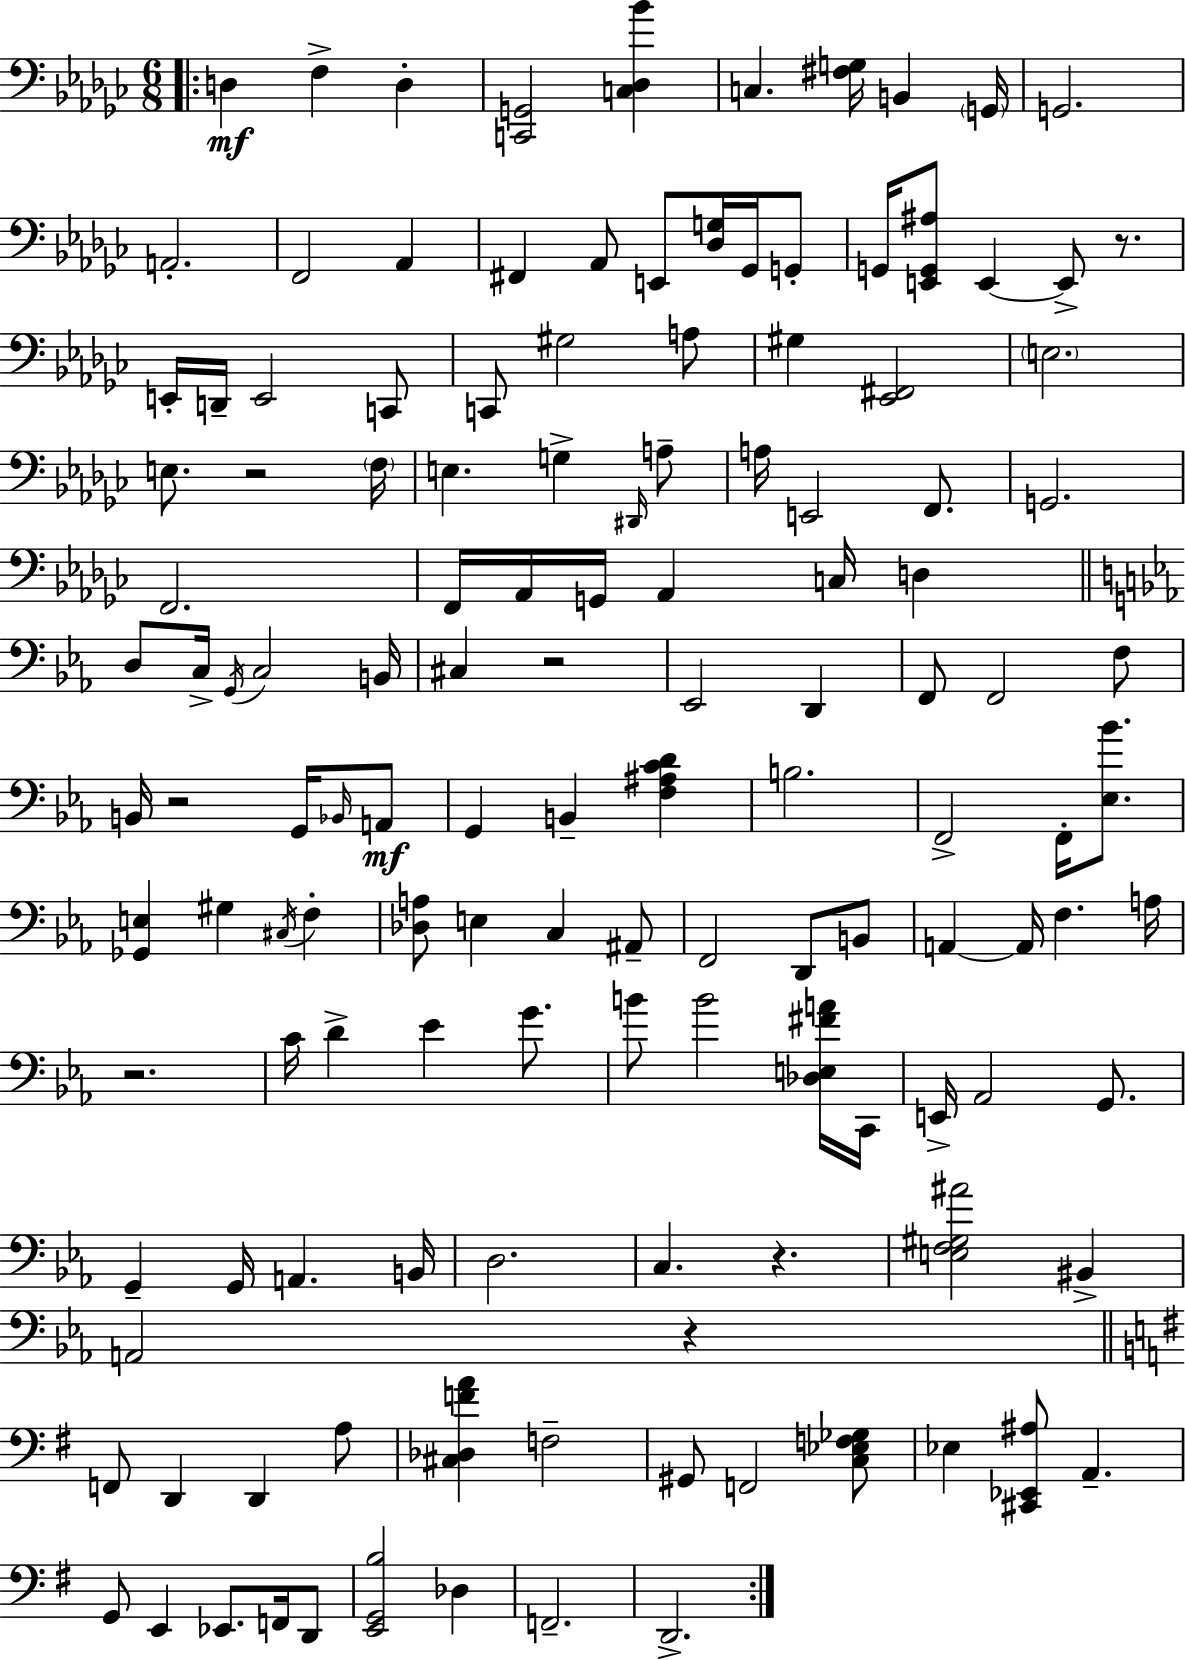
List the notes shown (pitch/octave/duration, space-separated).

D3/q F3/q D3/q [C2,G2]/h [C3,Db3,Bb4]/q C3/q. [F#3,G3]/s B2/q G2/s G2/h. A2/h. F2/h Ab2/q F#2/q Ab2/e E2/e [Db3,G3]/s Gb2/s G2/e G2/s [E2,G2,A#3]/e E2/q E2/e R/e. E2/s D2/s E2/h C2/e C2/e G#3/h A3/e G#3/q [Eb2,F#2]/h E3/h. E3/e. R/h F3/s E3/q. G3/q {D#2/s} A3/e A3/s E2/h F2/e. G2/h. F2/h. F2/s Ab2/s G2/s Ab2/q C3/s D3/q D3/e C3/s {G2/s} C3/h B2/s C#3/q R/h Eb2/h D2/q F2/e F2/h F3/e B2/s R/h G2/s {Bb2/s} A2/e G2/q B2/q [F3,A#3,C4,D4]/q B3/h. F2/h F2/s [Eb3,Bb4]/e. [Gb2,E3]/q G#3/q {C#3/s} F3/q [Db3,A3]/e E3/q C3/q A#2/e F2/h D2/e B2/e A2/q A2/s F3/q. A3/s R/h. C4/s D4/q Eb4/q G4/e. B4/e B4/h [Db3,E3,F#4,A4]/s C2/s E2/s Ab2/h G2/e. G2/q G2/s A2/q. B2/s D3/h. C3/q. R/q. [E3,F3,G#3,A#4]/h B#2/q A2/h R/q F2/e D2/q D2/q A3/e [C#3,Db3,F4,A4]/q F3/h G#2/e F2/h [C3,Eb3,F3,Gb3]/e Eb3/q [C#2,Eb2,A#3]/e A2/q. G2/e E2/q Eb2/e. F2/s D2/e [E2,G2,B3]/h Db3/q F2/h. D2/h.